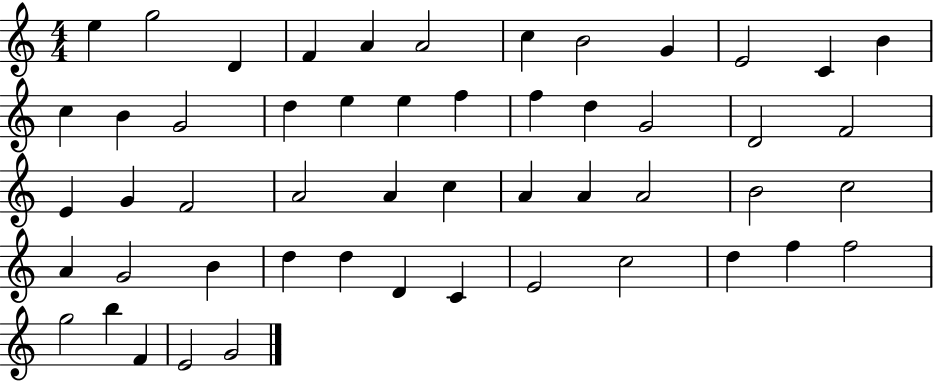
E5/q G5/h D4/q F4/q A4/q A4/h C5/q B4/h G4/q E4/h C4/q B4/q C5/q B4/q G4/h D5/q E5/q E5/q F5/q F5/q D5/q G4/h D4/h F4/h E4/q G4/q F4/h A4/h A4/q C5/q A4/q A4/q A4/h B4/h C5/h A4/q G4/h B4/q D5/q D5/q D4/q C4/q E4/h C5/h D5/q F5/q F5/h G5/h B5/q F4/q E4/h G4/h